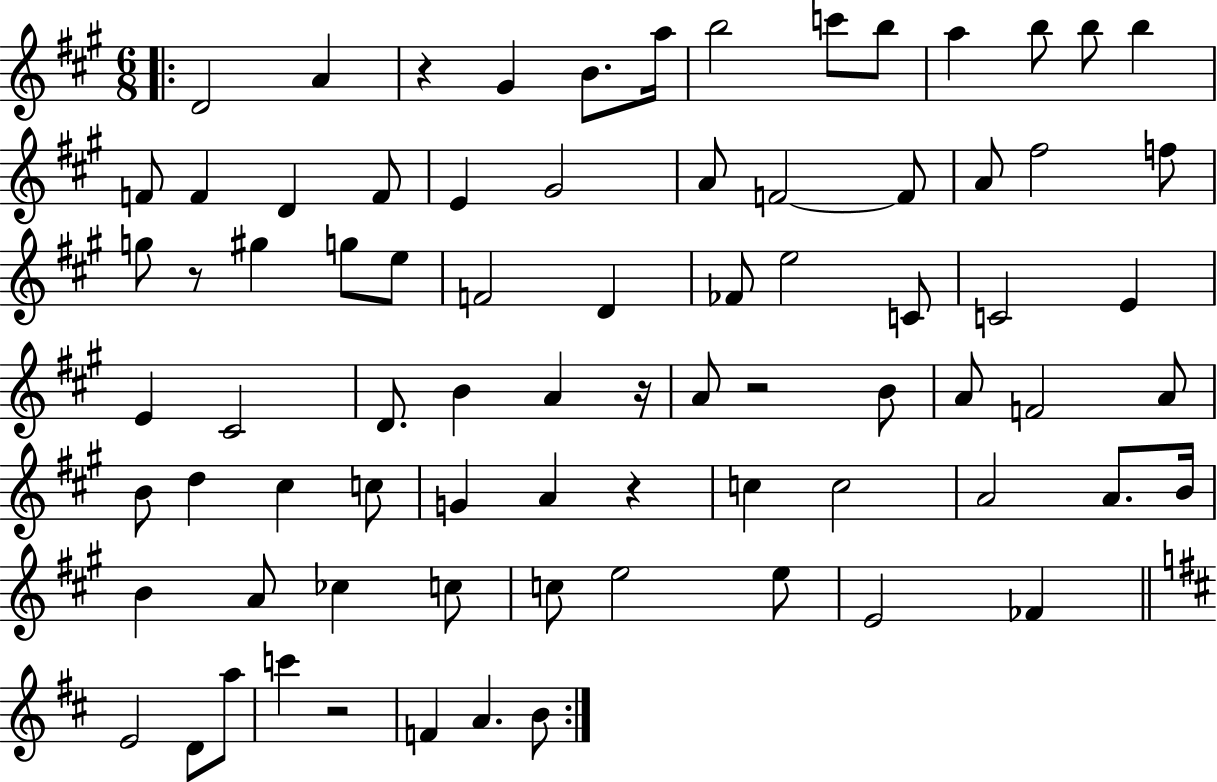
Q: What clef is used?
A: treble